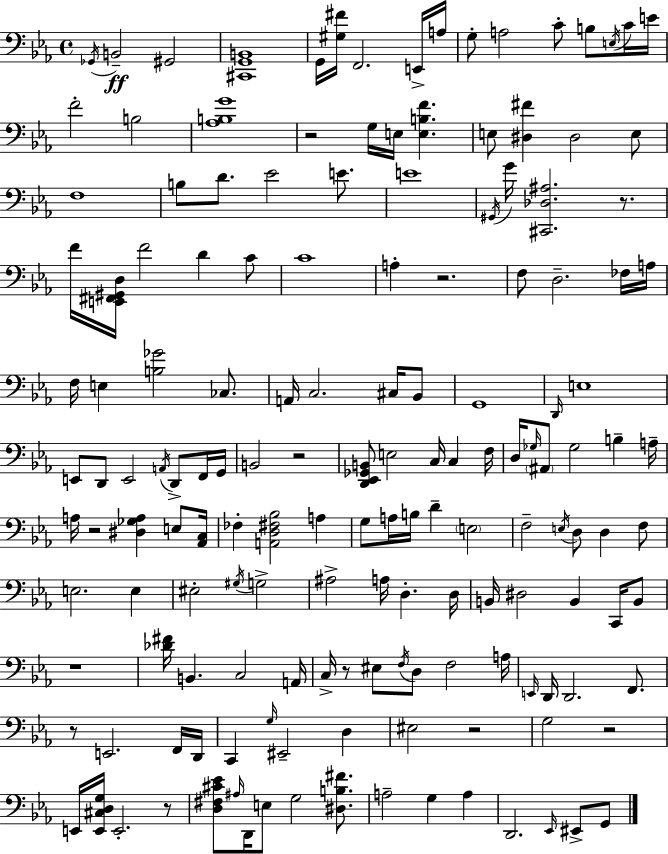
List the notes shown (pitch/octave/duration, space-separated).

{Gb2/s} B2/h G#2/h [C#2,G2,B2]/w G2/s [G#3,F#4]/s F2/h. E2/s A3/s G3/e A3/h C4/e B3/e {E3/s} C4/s E4/s F4/h B3/h [Ab3,B3,G4]/w R/h G3/s E3/s [E3,B3,F4]/q. E3/e [D#3,F#4]/q D#3/h E3/e F3/w B3/e D4/e. Eb4/h E4/e. E4/w {G#2/s} G4/s [C#2,Db3,A#3]/h. R/e. F4/s [E2,F#2,G#2,D3]/s F4/h D4/q C4/e C4/w A3/q R/h. F3/e D3/h. Fb3/s A3/s F3/s E3/q [B3,Gb4]/h Cb3/e. A2/s C3/h. C#3/s Bb2/e G2/w {D2/s} E3/w E2/e D2/e E2/h {A2/s} D2/e F2/s G2/s B2/h R/h [D2,Eb2,Gb2,B2]/e E3/h C3/s C3/q F3/s D3/s {Gb3/s} A#2/e Gb3/h B3/q A3/s A3/s R/h [D#3,Gb3,A3]/q E3/e [Ab2,C3]/s Fb3/q [A2,D3,F#3,Bb3]/h A3/q G3/e A3/s B3/s D4/q E3/h F3/h {E3/s} D3/e D3/q F3/e E3/h. E3/q E#3/h {G#3/s} G3/h A#3/h A3/s D3/q. D3/s B2/s D#3/h B2/q C2/s B2/e R/w [Db4,F#4]/s B2/q. C3/h A2/s C3/s R/e E#3/e {F3/s} D3/e F3/h A3/s {E2/s} D2/s D2/h. F2/e. R/e E2/h. F2/s D2/s C2/q {G3/s} E#2/h D3/q E#3/h R/h G3/h R/h E2/s [E2,C#3,D3,G3]/s E2/h. R/e [D3,F#3,C#4,Eb4]/e {A#3/s} D2/s E3/e G3/h [D#3,B3,F#4]/e. A3/h G3/q A3/q D2/h. {Eb2/s} E#2/e G2/e